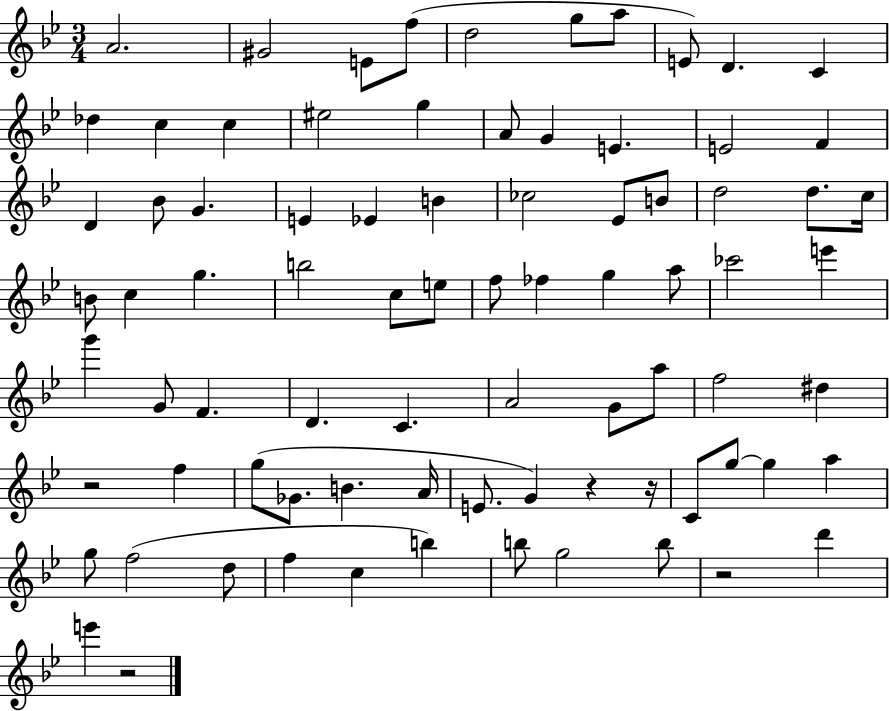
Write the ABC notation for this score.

X:1
T:
M:3/4
L:1/8
K:Bb
A6 | ^G4 =E (f | d4 g a | =E) D3 C2 |
_d2 c2 c2 | ^e4 g2 | A G2 =E3 | =E4 F2 |
D2 B G3 | =E2 _E2 =B2 | _c4 E =B | d4 d3/2 c/2 |
=B c2 g3 | =b4 c =e | f _f2 g2 a | _c'4 =e'2 |
g'2 G F3 | D3 C3 | A4 G a | f4 ^d2 |
z4 f2 | (g _G3/2 =B3 A/2 | =E3/2 G2) z2 z/2 | C g- g2 a2 |
g (f4 d | f2 c2 =b2) | =b g4 =b | z4 d'2 |
=e'2 z4 |]